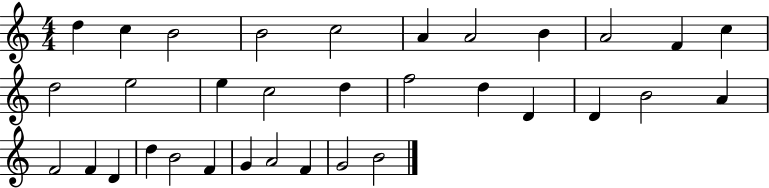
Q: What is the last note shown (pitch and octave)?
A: B4